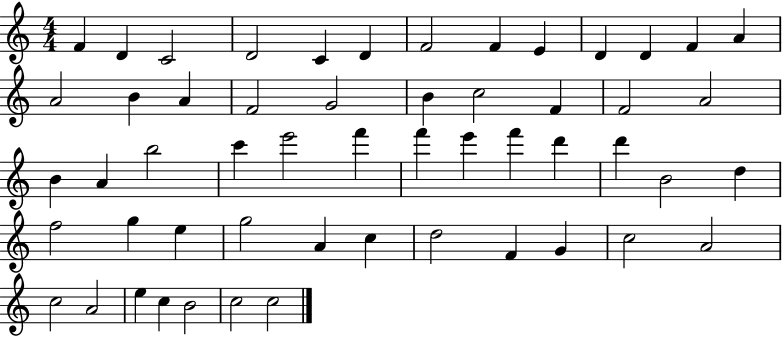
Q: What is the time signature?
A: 4/4